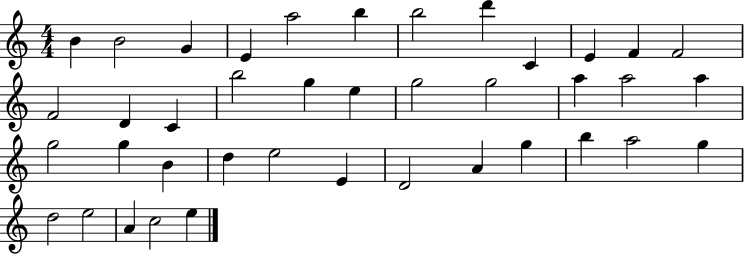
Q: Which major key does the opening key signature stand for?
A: C major